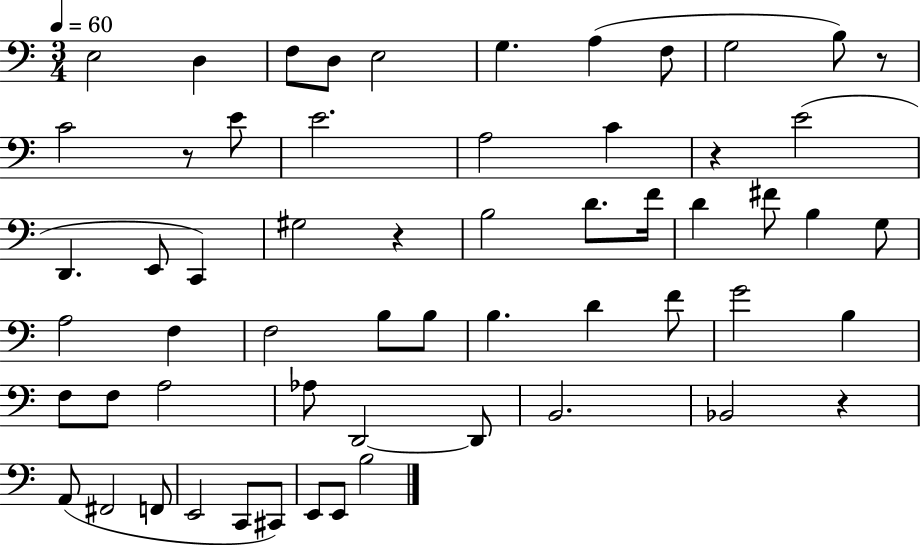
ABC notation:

X:1
T:
M:3/4
L:1/8
Q:1/4=60
K:C clef=bass
E,4 D,2 | F, D, E,4 | G,3 (A,2 F, | G,4 B,) z |
C4 z E | E6 | A,4 C2 | z2 (E4 |
D,,3 E,, C,,2) | ^G,4 z2 | B,4 D3/2 F/2 | D2 ^F B,2 G, |
A,4 F,2 | F,4 B, B, | B,3 D2 F | G4 B,2 |
F, F, A,4 | _A, D,,4- D,, | B,,6 | _B,,4 z2 |
(A,, ^F,,4 =F,, | E,,4 C,, ^C,,) | E,, E,, B,4 |]